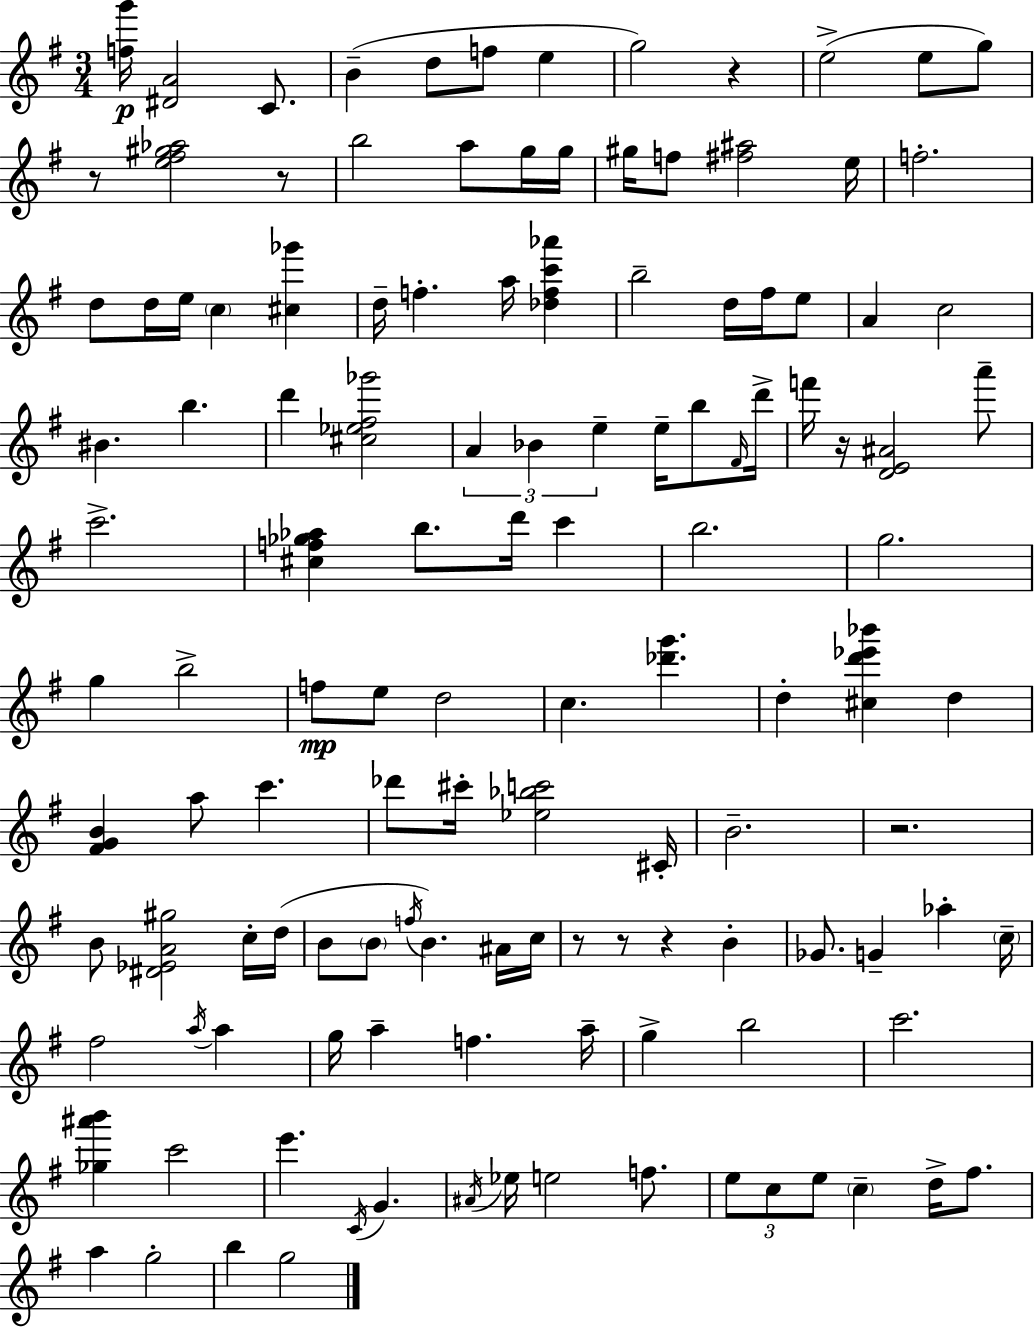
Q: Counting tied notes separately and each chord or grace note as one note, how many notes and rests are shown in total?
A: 127